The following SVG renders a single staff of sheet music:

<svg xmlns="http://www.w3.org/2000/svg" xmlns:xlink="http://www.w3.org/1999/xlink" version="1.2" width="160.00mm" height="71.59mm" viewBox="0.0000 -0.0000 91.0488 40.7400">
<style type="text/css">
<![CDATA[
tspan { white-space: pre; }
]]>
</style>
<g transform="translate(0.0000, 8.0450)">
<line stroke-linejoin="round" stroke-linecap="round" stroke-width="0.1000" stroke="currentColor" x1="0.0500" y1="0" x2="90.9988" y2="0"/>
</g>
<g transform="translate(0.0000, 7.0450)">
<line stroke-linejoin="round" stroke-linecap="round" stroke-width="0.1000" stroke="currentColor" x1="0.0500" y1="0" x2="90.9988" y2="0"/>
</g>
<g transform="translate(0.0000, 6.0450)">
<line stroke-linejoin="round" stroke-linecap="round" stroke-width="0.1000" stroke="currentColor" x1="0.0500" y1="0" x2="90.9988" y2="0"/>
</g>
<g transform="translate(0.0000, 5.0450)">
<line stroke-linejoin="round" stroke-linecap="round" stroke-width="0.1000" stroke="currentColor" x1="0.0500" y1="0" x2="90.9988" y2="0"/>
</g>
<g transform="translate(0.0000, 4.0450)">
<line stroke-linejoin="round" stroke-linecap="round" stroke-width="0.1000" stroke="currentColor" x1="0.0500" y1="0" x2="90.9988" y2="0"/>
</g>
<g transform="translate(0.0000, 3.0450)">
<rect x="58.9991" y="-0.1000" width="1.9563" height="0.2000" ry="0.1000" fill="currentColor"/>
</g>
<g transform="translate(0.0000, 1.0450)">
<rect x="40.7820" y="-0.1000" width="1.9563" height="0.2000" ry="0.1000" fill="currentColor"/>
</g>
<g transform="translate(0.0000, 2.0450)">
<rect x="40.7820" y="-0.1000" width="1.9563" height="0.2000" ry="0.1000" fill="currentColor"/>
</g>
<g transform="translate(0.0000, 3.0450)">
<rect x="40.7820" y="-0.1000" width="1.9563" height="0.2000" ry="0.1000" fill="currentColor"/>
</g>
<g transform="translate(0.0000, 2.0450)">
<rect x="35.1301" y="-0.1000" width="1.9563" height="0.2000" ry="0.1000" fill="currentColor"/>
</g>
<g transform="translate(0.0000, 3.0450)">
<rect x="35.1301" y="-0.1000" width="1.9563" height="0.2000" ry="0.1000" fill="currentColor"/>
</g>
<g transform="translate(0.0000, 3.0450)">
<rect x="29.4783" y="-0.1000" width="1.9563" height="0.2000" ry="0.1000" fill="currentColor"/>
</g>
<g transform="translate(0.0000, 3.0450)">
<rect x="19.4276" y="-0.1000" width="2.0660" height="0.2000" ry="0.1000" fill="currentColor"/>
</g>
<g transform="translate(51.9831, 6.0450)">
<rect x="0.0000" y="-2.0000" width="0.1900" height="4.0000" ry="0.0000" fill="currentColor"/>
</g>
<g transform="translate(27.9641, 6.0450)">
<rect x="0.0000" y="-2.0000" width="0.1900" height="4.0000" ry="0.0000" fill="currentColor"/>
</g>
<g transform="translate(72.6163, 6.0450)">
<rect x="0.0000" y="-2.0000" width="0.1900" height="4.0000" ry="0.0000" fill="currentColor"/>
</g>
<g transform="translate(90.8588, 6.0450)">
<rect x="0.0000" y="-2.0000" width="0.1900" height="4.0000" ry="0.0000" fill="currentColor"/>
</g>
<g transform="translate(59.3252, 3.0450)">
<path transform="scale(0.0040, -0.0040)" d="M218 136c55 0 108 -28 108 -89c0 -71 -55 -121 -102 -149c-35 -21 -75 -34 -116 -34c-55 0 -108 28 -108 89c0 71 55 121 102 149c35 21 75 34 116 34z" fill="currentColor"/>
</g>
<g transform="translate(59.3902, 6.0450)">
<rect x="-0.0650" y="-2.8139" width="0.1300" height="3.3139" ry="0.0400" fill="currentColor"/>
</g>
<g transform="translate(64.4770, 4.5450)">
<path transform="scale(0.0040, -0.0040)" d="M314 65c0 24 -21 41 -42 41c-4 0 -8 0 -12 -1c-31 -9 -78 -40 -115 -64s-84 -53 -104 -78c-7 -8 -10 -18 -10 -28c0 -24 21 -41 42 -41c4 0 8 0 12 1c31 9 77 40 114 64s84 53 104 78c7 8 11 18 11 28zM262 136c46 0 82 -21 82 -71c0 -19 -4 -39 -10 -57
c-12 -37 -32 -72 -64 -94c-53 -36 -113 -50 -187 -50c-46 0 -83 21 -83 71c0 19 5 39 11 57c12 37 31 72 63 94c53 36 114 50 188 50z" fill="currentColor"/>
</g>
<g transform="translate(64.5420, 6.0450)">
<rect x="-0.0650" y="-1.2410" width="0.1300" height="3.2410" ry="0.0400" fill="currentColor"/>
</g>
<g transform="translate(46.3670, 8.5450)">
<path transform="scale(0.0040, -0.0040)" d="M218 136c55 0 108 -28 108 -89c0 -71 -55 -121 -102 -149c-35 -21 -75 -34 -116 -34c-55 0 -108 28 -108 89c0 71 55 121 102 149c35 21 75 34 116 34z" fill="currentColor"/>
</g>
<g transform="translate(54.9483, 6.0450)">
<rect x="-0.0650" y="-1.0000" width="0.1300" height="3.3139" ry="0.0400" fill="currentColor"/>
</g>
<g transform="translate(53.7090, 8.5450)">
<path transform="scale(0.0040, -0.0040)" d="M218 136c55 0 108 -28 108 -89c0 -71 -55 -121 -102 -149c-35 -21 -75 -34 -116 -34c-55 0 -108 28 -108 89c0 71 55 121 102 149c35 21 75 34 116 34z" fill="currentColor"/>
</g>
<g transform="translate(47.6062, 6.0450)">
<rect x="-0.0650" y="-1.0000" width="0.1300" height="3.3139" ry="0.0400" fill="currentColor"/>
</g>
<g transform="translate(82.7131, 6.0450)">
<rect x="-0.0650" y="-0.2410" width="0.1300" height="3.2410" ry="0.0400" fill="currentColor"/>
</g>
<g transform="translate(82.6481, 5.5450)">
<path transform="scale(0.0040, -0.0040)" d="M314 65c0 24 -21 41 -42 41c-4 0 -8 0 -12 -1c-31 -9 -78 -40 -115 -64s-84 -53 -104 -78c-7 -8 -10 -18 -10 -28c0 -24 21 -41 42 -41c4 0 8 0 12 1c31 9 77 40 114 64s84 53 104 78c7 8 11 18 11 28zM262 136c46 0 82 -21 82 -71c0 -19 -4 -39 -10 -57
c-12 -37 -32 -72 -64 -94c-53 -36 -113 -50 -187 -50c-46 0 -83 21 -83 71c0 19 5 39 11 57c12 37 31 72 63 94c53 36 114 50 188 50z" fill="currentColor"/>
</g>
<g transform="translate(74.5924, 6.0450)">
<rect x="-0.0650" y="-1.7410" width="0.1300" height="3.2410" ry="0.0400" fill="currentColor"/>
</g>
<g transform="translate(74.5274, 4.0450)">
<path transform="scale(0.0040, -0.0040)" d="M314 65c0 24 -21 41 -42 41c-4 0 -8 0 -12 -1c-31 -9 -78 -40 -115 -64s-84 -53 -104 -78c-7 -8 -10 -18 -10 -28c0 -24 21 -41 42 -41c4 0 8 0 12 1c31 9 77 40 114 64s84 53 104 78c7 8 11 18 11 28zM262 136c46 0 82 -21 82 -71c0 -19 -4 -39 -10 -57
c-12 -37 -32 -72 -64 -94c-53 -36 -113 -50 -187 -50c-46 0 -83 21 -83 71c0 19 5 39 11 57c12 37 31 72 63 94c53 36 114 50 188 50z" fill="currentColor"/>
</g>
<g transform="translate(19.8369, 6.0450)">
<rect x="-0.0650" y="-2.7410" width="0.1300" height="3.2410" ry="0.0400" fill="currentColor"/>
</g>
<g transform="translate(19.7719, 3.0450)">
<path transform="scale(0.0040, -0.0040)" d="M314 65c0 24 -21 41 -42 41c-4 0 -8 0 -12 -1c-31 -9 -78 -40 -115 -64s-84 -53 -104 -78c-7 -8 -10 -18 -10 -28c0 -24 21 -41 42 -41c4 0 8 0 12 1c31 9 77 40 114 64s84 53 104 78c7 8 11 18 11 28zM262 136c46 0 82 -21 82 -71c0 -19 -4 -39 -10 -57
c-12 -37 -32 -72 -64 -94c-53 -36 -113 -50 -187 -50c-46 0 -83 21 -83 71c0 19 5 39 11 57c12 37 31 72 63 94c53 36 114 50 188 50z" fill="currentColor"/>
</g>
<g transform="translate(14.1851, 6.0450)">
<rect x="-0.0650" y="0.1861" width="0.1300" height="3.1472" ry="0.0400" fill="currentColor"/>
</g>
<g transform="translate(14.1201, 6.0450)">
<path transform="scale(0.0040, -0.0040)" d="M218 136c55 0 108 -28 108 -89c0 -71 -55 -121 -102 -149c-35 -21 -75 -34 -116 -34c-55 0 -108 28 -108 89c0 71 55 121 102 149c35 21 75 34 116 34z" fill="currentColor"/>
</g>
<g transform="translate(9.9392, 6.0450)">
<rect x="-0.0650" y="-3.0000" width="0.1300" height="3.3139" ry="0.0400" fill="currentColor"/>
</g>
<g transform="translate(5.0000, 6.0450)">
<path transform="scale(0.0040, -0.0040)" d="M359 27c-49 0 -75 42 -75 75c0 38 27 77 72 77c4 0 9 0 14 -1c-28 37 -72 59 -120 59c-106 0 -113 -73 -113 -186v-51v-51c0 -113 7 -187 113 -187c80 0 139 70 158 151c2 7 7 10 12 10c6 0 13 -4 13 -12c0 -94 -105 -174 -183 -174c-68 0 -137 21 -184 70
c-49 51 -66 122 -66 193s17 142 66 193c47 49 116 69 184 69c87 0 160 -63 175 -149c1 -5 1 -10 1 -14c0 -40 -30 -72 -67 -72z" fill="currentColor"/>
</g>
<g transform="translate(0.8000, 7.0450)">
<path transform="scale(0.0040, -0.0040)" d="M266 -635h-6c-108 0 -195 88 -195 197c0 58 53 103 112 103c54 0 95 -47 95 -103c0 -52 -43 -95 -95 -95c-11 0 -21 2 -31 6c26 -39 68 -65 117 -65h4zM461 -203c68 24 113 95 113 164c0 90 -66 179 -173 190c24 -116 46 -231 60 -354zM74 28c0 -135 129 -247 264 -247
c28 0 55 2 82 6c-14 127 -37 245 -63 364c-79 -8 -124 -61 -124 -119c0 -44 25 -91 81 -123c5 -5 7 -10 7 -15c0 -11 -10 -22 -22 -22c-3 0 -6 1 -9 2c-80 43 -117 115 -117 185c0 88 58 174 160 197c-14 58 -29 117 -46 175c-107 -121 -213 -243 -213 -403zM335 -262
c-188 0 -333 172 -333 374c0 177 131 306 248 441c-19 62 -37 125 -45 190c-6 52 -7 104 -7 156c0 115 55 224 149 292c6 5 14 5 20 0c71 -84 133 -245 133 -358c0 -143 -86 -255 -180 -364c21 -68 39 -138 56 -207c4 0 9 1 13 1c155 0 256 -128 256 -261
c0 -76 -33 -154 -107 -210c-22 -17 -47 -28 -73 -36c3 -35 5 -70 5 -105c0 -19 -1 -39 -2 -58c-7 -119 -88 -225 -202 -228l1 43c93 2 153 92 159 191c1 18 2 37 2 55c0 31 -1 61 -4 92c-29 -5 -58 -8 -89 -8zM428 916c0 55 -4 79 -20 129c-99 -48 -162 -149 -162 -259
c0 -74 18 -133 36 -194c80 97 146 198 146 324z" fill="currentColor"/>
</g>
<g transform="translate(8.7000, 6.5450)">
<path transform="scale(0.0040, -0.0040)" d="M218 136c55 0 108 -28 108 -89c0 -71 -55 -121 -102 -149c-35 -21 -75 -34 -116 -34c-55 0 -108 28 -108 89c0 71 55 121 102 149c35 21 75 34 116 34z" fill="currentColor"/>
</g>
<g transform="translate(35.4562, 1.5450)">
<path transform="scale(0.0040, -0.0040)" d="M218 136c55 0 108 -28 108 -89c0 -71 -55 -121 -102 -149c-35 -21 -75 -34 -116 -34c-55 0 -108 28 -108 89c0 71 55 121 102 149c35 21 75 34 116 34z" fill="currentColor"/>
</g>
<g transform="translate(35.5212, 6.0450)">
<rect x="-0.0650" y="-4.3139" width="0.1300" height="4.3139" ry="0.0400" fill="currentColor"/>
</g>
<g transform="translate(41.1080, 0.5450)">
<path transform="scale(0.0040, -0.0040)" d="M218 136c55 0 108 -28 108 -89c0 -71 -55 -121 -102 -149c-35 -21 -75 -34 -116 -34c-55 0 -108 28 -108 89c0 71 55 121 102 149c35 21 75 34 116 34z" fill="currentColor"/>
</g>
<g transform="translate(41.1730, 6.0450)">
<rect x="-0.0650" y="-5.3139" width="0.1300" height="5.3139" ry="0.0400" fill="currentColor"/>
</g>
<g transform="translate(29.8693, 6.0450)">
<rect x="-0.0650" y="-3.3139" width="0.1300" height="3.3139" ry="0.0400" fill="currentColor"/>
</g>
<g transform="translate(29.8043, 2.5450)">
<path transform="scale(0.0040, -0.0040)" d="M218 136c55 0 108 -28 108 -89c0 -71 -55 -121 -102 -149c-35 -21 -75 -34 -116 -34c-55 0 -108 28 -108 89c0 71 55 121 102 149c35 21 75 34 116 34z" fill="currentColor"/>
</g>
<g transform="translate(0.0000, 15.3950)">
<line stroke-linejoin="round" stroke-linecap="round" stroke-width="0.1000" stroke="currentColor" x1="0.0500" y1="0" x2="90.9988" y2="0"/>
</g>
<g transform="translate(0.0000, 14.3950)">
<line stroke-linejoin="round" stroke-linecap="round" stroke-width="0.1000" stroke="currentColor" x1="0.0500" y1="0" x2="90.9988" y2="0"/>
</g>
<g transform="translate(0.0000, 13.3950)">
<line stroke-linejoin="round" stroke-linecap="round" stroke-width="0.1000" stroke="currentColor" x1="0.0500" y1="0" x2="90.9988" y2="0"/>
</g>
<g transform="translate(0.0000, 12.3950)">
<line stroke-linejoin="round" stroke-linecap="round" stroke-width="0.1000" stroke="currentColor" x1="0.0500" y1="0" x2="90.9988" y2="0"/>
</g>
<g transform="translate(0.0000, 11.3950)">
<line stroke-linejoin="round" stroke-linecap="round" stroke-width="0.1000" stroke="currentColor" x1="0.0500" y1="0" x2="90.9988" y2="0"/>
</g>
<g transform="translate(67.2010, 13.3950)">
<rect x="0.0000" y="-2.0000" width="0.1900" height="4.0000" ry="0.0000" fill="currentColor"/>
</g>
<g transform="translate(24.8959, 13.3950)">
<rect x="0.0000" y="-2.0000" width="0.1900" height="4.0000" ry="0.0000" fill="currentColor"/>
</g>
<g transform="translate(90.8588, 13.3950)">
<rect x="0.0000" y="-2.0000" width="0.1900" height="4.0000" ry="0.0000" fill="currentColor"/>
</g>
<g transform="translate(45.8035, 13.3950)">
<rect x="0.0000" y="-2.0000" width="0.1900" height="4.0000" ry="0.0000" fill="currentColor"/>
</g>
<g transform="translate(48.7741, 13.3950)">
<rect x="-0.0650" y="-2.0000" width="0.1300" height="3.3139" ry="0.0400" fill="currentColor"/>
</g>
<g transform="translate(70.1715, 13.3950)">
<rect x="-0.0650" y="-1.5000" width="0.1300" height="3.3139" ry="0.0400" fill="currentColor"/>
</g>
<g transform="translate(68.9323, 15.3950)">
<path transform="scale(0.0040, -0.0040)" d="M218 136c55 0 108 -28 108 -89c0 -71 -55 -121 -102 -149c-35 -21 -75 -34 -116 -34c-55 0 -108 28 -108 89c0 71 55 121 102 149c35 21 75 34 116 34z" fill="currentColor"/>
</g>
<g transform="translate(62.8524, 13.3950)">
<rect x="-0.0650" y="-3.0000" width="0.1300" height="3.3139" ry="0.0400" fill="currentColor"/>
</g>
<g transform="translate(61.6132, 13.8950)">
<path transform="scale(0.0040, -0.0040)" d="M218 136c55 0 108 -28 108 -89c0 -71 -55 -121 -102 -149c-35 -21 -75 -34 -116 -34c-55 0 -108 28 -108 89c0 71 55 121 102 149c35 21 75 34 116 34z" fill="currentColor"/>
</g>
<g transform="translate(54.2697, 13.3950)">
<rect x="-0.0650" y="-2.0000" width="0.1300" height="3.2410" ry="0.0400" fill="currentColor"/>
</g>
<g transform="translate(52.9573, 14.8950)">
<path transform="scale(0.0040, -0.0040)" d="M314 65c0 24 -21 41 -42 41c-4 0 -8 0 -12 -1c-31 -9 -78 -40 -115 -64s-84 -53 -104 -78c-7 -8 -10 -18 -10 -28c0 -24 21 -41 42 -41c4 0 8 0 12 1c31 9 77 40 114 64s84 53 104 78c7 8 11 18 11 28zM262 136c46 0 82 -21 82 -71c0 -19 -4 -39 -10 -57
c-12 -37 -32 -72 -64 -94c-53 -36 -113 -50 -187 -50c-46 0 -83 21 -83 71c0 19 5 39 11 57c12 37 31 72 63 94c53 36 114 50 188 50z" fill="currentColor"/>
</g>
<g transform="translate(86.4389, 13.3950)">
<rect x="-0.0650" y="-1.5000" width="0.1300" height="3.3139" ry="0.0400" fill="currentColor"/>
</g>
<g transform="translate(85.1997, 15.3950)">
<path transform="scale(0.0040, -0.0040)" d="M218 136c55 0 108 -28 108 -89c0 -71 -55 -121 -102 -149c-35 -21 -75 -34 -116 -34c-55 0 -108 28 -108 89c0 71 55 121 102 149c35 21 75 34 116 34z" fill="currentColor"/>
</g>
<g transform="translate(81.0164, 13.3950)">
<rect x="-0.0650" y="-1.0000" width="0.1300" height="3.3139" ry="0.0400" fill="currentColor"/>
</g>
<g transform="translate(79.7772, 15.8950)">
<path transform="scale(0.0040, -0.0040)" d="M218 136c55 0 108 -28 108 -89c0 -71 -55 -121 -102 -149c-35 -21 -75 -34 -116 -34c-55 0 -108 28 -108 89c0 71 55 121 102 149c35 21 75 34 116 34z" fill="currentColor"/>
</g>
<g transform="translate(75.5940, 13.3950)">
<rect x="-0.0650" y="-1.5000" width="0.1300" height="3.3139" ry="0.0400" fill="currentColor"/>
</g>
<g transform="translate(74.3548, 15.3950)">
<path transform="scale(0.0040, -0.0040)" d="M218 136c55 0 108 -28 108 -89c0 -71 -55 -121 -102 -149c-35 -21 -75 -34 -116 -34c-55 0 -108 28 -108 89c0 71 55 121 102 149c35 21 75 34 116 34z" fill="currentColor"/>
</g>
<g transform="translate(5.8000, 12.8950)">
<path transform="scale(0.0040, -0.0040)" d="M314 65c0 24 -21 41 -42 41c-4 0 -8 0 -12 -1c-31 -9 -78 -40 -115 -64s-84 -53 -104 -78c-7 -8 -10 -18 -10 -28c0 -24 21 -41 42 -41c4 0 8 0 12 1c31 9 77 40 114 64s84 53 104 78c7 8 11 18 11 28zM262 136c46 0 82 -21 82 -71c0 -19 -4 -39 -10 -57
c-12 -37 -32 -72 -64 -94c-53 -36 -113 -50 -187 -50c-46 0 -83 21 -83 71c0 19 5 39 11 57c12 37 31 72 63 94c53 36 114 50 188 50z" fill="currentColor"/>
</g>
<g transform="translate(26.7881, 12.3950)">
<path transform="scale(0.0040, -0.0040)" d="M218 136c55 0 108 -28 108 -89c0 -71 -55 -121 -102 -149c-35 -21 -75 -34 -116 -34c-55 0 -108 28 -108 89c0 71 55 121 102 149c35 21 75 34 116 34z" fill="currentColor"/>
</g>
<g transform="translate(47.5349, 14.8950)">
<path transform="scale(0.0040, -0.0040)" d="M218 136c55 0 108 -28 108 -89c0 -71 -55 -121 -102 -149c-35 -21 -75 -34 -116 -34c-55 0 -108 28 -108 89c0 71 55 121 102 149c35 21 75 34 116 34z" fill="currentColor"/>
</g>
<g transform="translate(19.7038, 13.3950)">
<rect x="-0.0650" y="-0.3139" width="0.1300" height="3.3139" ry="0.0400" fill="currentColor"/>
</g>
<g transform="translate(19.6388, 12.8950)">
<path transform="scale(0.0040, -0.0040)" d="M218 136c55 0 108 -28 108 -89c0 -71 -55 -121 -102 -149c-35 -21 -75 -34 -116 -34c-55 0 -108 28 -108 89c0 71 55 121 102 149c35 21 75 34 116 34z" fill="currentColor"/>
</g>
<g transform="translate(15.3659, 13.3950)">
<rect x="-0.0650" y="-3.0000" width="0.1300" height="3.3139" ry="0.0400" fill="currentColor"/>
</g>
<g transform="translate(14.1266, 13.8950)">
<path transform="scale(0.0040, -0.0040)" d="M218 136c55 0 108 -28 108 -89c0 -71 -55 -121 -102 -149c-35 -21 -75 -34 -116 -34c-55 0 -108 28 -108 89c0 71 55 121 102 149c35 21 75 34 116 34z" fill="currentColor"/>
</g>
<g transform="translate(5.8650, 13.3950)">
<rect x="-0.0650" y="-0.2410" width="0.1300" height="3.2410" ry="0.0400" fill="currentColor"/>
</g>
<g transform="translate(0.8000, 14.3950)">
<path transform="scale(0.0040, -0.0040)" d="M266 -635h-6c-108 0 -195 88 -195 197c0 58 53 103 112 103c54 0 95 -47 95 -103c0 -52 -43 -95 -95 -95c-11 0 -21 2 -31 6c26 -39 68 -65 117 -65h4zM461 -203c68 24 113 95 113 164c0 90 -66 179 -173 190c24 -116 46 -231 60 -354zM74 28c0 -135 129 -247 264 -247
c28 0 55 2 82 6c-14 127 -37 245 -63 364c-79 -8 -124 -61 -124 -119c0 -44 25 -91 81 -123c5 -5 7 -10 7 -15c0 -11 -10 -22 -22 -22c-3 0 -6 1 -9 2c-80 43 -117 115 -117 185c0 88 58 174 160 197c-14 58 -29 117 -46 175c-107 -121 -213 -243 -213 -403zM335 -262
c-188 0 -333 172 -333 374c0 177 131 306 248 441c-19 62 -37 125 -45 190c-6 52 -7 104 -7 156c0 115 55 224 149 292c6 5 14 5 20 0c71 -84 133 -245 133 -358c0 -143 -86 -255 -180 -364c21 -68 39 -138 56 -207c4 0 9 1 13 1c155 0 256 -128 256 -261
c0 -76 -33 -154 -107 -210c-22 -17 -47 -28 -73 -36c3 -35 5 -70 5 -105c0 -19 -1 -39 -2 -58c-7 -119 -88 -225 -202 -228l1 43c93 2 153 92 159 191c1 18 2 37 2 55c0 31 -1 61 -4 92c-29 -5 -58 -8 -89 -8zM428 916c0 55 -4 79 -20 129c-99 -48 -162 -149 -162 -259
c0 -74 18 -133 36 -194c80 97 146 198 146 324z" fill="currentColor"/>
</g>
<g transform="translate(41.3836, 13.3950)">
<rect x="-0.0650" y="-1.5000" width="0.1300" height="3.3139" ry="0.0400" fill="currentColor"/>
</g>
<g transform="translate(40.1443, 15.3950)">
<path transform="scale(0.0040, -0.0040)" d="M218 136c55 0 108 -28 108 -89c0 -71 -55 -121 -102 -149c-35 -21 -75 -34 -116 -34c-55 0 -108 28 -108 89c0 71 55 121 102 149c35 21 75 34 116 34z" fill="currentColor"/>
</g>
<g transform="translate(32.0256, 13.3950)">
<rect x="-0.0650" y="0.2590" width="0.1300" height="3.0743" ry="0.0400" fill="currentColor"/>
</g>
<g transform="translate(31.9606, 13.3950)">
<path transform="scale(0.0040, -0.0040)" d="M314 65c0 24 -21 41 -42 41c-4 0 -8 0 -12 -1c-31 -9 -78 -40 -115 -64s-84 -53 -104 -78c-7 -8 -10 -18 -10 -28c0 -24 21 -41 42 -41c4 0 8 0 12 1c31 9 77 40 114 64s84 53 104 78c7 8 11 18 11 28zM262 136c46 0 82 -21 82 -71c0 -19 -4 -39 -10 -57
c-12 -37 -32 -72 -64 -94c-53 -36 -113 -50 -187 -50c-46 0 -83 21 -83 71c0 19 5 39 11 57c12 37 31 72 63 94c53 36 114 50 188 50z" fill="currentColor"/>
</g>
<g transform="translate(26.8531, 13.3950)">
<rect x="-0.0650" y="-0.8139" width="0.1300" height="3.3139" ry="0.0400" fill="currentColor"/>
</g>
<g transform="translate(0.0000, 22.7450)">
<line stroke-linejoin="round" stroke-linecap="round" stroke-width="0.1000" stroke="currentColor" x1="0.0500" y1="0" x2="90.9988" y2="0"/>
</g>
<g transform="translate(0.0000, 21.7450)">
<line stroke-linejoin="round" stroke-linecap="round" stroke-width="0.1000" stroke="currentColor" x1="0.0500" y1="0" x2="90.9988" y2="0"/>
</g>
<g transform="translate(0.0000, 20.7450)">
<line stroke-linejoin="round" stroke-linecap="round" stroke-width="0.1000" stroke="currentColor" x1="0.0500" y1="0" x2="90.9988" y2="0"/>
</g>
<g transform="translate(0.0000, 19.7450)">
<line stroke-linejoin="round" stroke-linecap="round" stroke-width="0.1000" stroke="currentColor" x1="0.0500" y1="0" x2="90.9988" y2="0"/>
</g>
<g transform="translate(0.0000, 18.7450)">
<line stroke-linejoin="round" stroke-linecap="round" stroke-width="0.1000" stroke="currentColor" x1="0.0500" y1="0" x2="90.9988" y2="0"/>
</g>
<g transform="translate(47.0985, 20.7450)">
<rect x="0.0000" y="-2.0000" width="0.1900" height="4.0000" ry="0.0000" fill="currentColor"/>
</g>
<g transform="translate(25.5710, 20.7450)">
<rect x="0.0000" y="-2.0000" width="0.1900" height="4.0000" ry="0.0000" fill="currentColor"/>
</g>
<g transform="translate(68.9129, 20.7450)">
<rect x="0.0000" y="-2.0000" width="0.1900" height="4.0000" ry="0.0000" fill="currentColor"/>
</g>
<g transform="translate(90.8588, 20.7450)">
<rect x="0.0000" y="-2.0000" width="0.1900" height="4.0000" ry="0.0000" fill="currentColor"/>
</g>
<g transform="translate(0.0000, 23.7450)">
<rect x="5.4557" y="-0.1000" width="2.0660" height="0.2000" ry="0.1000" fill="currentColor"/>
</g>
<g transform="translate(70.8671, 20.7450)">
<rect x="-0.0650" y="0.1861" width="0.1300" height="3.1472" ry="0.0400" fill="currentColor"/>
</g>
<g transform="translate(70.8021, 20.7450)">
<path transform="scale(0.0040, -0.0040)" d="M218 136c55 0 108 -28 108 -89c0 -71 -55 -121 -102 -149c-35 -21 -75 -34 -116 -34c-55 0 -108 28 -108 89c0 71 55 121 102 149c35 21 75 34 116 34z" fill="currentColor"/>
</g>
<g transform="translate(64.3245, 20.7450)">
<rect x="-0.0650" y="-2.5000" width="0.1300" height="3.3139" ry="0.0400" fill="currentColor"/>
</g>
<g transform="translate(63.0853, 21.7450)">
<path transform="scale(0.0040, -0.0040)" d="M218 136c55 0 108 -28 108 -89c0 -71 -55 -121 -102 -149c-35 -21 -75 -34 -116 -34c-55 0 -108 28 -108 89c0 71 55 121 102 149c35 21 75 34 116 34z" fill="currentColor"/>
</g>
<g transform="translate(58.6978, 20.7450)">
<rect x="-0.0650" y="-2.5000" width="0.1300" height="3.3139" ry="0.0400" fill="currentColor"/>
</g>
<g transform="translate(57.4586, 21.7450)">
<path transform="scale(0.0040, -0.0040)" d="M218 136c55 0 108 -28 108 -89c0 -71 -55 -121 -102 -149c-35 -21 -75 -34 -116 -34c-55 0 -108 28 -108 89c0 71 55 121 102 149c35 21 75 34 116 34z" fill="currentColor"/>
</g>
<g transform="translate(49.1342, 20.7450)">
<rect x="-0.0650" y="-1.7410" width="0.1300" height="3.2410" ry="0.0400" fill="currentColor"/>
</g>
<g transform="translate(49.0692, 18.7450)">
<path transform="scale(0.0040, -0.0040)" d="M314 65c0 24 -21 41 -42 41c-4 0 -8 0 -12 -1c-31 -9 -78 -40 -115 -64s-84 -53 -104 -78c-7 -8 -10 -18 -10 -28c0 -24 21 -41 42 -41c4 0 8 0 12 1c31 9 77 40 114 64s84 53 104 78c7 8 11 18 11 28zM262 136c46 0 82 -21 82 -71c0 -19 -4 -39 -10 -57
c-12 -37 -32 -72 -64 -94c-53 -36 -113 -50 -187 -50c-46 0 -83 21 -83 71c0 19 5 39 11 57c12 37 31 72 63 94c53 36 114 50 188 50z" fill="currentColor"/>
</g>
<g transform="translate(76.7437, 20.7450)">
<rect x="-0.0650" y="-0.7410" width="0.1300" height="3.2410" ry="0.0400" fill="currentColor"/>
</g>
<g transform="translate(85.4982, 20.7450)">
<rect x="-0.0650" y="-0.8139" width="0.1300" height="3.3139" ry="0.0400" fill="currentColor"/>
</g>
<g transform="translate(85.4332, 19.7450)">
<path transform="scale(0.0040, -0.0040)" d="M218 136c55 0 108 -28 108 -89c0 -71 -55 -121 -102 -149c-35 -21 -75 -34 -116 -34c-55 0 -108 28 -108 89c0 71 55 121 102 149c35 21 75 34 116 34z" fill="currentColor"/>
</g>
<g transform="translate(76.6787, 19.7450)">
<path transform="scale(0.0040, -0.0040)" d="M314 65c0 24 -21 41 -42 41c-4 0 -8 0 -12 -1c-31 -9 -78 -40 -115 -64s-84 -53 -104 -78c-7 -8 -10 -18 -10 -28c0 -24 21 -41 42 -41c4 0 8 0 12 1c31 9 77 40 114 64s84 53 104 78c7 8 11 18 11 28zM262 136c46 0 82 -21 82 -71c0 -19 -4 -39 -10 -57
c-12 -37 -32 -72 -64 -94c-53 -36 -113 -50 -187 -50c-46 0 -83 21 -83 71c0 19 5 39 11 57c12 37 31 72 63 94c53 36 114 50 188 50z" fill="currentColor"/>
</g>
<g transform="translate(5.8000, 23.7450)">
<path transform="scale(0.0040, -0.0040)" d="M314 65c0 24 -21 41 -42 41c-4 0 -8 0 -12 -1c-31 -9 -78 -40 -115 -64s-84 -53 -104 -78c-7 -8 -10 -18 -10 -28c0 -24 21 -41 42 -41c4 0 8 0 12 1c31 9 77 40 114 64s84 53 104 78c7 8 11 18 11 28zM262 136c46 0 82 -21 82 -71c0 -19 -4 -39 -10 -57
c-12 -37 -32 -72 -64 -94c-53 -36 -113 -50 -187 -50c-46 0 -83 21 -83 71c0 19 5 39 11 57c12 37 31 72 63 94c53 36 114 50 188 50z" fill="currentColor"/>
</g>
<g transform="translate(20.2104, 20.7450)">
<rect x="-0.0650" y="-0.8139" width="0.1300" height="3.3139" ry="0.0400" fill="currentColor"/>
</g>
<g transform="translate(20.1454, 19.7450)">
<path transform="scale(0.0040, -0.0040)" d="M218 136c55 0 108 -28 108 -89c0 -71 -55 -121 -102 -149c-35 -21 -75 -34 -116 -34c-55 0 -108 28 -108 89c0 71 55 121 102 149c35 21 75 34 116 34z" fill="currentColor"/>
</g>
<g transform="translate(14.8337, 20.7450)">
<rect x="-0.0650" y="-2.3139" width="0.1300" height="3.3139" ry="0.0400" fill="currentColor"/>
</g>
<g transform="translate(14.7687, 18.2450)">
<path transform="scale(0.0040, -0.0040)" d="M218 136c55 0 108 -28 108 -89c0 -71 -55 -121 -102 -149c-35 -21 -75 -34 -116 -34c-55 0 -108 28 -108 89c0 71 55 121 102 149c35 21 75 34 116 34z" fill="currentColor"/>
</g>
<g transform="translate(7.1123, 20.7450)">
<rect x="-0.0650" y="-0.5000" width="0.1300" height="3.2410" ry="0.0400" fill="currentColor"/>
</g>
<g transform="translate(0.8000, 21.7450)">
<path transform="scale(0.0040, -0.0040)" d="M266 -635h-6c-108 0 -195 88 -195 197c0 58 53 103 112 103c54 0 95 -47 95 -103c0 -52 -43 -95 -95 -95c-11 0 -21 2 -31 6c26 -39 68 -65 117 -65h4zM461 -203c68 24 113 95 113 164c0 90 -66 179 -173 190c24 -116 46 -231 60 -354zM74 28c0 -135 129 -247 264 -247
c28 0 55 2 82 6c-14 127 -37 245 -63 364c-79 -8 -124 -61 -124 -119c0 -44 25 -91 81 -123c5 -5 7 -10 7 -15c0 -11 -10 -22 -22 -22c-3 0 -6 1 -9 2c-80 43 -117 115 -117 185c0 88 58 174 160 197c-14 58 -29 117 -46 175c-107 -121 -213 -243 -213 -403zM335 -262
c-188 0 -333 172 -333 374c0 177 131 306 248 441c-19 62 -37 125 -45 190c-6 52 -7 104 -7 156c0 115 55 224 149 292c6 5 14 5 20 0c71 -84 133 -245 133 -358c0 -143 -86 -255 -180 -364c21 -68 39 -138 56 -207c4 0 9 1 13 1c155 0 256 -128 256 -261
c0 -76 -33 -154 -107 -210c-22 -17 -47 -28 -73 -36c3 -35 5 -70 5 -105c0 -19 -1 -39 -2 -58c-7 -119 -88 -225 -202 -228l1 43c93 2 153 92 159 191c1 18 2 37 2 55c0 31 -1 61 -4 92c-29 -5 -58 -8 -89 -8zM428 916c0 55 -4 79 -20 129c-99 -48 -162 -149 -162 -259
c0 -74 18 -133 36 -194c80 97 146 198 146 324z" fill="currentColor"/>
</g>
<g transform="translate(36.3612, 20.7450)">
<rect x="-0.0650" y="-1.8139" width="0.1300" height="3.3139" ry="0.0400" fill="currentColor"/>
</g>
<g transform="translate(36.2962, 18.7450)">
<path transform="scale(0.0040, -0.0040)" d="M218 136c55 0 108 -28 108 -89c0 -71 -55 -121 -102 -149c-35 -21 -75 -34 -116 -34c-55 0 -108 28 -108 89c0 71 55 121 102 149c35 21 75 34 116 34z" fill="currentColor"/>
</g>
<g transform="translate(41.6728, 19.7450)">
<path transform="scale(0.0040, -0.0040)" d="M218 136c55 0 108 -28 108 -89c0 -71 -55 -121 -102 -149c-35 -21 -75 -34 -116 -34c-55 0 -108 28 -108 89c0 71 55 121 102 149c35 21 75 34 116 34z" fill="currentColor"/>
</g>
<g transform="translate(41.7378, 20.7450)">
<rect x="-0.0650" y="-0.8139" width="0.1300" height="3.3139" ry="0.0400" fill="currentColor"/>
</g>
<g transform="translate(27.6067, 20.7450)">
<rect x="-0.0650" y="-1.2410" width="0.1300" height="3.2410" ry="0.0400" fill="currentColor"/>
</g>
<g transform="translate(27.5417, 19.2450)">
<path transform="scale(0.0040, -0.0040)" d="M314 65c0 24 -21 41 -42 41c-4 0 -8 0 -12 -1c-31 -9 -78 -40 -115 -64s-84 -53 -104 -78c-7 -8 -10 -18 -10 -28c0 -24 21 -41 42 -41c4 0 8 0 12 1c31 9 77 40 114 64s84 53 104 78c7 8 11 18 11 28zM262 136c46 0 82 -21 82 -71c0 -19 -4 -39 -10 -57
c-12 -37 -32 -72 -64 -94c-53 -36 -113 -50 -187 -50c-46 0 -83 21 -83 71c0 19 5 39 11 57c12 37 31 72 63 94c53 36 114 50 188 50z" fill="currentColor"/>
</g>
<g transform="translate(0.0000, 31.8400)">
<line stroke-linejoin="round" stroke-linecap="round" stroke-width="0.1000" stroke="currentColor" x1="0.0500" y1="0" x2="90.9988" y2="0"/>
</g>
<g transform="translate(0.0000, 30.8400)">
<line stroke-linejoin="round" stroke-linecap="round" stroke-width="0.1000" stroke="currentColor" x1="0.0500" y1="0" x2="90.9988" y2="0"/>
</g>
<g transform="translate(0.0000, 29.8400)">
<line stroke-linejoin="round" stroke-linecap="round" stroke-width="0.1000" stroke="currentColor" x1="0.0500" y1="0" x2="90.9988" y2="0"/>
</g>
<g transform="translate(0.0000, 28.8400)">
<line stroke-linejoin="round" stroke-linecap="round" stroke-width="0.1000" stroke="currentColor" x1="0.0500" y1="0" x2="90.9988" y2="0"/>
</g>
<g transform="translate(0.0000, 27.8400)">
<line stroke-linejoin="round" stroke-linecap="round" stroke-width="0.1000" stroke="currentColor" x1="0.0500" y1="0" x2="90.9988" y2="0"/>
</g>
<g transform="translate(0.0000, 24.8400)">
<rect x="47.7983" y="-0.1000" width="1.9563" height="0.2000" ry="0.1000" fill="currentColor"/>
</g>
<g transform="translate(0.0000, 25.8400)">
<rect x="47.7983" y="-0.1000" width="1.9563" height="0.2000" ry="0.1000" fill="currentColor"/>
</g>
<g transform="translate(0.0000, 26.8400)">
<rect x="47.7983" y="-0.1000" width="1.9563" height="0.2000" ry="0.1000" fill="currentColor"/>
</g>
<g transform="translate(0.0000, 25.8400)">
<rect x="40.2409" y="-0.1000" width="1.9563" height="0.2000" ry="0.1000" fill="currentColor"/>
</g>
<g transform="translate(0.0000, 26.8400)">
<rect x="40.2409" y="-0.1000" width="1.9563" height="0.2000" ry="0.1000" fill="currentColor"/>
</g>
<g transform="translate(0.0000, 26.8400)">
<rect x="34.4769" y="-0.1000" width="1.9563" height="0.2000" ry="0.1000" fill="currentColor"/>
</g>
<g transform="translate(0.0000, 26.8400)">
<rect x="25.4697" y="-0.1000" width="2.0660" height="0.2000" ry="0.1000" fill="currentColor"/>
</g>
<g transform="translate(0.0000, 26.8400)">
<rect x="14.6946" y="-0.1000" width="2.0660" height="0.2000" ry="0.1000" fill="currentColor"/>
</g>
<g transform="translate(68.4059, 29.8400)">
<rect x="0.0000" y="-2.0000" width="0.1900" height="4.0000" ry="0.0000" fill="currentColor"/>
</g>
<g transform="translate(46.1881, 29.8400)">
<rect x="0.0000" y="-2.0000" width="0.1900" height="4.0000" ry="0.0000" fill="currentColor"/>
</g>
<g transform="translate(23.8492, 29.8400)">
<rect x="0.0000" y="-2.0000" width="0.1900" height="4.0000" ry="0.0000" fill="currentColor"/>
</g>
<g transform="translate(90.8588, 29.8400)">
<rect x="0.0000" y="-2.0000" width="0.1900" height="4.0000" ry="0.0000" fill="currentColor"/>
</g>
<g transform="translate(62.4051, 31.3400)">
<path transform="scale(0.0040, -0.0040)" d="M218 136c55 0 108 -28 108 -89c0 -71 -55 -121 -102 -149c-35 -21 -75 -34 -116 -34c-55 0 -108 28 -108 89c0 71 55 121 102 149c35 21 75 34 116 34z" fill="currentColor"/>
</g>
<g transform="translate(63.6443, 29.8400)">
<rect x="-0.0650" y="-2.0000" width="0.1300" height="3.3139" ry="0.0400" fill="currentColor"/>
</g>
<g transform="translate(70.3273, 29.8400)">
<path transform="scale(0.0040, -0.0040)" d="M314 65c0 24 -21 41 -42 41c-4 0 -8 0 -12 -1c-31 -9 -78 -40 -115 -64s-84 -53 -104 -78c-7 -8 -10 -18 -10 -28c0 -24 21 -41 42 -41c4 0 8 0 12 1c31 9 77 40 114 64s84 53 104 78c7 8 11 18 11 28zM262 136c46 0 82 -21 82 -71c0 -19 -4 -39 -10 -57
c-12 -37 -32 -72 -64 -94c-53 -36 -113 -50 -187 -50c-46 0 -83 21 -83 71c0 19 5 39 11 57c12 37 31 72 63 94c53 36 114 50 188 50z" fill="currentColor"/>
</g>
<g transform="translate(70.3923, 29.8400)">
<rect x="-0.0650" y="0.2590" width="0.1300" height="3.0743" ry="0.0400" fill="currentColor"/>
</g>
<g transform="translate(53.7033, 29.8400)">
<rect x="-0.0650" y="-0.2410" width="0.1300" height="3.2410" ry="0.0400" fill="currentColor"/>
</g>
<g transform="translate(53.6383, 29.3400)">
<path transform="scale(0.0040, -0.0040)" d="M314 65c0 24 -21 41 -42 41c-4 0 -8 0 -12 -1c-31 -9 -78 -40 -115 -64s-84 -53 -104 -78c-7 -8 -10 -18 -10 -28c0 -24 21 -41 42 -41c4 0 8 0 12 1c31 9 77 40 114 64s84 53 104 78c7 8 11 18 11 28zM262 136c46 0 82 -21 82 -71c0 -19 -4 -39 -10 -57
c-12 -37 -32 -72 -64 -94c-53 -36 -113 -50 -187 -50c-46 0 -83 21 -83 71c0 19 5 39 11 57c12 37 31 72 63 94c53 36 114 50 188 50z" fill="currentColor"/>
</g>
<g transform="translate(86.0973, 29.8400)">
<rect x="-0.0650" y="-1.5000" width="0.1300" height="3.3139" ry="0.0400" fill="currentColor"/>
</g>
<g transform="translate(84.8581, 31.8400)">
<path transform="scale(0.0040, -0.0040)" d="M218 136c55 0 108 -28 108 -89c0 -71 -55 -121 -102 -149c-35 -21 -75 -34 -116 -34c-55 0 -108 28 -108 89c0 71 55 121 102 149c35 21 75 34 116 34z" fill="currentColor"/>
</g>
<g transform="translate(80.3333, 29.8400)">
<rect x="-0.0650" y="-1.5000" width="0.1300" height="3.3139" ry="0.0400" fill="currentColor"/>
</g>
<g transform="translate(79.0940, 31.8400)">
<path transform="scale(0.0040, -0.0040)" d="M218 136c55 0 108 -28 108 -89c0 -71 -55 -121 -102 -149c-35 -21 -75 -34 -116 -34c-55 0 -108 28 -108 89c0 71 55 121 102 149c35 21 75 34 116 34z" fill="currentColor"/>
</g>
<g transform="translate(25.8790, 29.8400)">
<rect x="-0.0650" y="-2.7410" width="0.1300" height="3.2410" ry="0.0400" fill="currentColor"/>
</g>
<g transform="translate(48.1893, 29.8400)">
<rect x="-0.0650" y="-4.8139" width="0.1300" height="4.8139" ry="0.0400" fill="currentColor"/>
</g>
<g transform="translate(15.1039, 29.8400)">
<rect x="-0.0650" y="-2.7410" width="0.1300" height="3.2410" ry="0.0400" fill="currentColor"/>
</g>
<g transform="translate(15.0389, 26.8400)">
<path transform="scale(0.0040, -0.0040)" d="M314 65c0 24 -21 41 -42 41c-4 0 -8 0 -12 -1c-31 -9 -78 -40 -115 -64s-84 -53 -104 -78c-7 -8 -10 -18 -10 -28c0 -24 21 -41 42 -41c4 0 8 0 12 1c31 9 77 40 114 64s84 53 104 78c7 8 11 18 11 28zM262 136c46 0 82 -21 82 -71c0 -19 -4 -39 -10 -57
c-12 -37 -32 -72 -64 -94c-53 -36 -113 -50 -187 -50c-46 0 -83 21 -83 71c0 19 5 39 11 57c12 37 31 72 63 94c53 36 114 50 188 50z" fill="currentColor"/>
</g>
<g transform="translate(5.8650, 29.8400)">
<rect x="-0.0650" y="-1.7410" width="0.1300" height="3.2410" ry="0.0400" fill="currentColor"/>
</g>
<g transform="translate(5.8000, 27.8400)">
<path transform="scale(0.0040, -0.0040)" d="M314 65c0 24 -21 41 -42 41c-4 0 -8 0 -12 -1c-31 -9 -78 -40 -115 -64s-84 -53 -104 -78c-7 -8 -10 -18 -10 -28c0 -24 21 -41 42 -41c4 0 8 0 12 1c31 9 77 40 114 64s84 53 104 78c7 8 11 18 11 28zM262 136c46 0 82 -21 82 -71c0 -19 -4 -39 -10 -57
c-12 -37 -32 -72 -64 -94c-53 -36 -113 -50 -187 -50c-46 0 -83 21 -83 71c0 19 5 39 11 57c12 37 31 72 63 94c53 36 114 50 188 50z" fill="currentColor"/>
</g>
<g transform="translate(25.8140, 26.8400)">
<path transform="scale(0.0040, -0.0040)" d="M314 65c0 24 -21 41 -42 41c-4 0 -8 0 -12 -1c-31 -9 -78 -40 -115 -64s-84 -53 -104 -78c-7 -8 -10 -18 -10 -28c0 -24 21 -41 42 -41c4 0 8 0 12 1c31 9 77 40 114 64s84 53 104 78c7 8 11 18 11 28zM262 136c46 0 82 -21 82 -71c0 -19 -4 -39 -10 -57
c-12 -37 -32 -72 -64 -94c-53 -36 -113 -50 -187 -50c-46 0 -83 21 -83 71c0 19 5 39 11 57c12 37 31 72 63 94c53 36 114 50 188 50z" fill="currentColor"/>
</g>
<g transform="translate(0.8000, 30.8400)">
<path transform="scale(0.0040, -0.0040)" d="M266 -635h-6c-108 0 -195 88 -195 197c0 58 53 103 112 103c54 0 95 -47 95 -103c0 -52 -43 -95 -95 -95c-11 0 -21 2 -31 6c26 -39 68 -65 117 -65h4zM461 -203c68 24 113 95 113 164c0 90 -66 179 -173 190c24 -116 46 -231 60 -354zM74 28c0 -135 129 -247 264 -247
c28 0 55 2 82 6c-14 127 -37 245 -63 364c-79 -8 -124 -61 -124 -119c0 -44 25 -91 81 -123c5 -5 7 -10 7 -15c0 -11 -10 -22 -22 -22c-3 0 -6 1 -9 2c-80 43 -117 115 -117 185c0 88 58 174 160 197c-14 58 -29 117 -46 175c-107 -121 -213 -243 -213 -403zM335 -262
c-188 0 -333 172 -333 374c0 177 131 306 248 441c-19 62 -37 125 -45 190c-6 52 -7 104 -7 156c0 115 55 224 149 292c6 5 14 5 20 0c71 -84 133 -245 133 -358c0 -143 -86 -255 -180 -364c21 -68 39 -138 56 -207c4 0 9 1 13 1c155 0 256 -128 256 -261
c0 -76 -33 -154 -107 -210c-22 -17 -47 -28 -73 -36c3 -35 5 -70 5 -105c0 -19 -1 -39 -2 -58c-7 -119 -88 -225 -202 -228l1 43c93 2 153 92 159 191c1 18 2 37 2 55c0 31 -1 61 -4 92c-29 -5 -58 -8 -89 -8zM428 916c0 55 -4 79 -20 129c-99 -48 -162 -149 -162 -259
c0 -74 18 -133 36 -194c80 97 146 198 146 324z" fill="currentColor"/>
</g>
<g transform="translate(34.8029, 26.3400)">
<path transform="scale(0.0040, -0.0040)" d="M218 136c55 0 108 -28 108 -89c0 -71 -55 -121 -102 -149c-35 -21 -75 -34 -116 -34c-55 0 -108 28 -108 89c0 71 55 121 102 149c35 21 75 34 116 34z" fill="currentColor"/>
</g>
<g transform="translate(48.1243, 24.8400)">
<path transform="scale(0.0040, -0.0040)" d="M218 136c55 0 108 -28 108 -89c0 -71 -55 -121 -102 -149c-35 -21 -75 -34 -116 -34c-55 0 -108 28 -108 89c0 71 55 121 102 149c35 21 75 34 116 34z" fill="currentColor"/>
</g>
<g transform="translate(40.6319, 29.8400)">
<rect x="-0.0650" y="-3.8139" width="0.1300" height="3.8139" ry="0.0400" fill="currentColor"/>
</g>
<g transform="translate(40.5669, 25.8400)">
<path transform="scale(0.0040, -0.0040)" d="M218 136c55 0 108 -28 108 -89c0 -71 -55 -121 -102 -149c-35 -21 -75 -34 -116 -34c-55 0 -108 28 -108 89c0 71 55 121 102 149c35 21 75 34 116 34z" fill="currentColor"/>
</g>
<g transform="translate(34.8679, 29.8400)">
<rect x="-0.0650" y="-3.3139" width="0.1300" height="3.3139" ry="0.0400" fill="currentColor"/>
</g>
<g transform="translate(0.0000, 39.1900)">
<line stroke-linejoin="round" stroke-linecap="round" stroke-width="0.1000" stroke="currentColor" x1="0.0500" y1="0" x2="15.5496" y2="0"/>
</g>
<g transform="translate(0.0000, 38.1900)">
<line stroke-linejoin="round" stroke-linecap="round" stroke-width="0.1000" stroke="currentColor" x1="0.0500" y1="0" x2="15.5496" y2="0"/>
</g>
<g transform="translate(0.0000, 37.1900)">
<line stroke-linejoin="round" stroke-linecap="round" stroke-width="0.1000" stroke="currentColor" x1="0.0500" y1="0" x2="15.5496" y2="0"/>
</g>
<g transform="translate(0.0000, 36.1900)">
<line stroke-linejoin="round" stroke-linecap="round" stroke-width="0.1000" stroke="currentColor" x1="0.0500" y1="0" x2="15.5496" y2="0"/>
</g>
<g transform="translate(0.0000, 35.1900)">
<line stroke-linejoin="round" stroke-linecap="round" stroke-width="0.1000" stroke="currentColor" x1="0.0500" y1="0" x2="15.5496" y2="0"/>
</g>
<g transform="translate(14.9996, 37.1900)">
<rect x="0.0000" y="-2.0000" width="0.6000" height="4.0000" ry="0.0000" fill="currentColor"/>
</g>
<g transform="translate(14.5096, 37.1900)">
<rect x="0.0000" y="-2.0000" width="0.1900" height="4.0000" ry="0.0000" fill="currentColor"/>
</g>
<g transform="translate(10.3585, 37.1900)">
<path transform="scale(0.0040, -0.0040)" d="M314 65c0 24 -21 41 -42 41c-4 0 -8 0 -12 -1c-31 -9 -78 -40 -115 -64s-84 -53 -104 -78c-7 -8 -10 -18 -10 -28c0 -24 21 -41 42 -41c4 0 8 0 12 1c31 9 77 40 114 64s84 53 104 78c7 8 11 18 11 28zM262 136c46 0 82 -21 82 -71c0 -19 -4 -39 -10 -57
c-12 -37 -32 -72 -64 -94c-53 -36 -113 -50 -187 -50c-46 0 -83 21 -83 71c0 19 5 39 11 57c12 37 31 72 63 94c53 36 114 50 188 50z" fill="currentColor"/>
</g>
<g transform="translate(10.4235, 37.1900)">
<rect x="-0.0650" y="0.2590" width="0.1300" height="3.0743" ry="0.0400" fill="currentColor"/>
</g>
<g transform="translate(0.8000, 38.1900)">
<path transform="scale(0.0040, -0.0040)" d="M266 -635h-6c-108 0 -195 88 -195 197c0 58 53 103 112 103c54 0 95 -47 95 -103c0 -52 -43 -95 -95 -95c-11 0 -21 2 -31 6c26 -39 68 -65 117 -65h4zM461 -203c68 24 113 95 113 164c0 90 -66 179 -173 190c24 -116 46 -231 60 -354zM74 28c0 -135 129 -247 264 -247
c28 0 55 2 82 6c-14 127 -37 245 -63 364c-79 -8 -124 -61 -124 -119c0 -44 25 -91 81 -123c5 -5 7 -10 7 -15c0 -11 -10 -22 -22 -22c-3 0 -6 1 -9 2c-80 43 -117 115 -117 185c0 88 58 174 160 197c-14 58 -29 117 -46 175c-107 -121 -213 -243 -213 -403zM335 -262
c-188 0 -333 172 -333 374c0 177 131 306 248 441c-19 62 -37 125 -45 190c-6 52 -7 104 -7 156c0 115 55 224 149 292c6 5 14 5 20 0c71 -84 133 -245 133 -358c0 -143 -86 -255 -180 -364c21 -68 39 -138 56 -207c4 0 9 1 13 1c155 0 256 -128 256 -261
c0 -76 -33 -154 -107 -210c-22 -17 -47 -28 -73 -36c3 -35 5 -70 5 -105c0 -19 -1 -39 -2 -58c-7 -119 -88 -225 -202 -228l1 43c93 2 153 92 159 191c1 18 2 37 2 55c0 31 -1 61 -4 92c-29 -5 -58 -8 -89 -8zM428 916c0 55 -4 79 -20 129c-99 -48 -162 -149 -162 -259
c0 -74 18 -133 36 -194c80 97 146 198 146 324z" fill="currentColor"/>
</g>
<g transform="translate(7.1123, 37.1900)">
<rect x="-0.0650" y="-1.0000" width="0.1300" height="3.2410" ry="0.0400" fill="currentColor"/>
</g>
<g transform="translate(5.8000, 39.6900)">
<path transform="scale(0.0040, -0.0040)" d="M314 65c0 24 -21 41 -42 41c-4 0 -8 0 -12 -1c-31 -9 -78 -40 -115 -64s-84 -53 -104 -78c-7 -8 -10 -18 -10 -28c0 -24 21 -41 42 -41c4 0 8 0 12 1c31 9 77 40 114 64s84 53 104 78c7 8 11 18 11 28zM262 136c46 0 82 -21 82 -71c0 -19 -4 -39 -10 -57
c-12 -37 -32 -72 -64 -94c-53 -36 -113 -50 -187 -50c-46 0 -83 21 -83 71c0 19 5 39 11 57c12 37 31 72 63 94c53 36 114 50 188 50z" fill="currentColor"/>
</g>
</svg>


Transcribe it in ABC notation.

X:1
T:
M:C
L:1/8
K:C
A2 B2 a4 | b2 d'2 f'2 D2 | D2 a2 e4 | f4 c4 |
c4 A2 c2 | d2 B4 E2 | F2 F4 A2 | E2 E2 D2 E2 |
C4 g2 d2 | e4 f2 d2 | f4 G2 G2 | B2 d4 d2 |
f4 a4 | a4 b2 c'2 | e'2 c4 F2 | B4 E2 E2 |
D4 B4 |]